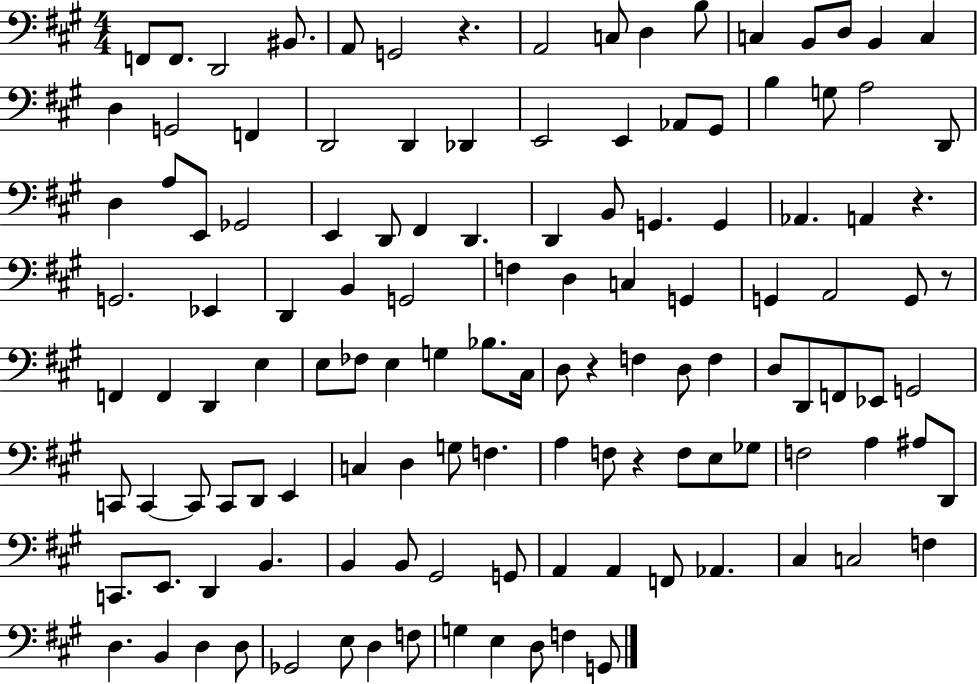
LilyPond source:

{
  \clef bass
  \numericTimeSignature
  \time 4/4
  \key a \major
  f,8 f,8. d,2 bis,8. | a,8 g,2 r4. | a,2 c8 d4 b8 | c4 b,8 d8 b,4 c4 | \break d4 g,2 f,4 | d,2 d,4 des,4 | e,2 e,4 aes,8 gis,8 | b4 g8 a2 d,8 | \break d4 a8 e,8 ges,2 | e,4 d,8 fis,4 d,4. | d,4 b,8 g,4. g,4 | aes,4. a,4 r4. | \break g,2. ees,4 | d,4 b,4 g,2 | f4 d4 c4 g,4 | g,4 a,2 g,8 r8 | \break f,4 f,4 d,4 e4 | e8 fes8 e4 g4 bes8. cis16 | d8 r4 f4 d8 f4 | d8 d,8 f,8 ees,8 g,2 | \break c,8 c,4~ c,8 c,8 d,8 e,4 | c4 d4 g8 f4. | a4 f8 r4 f8 e8 ges8 | f2 a4 ais8 d,8 | \break c,8. e,8. d,4 b,4. | b,4 b,8 gis,2 g,8 | a,4 a,4 f,8 aes,4. | cis4 c2 f4 | \break d4. b,4 d4 d8 | ges,2 e8 d4 f8 | g4 e4 d8 f4 g,8 | \bar "|."
}